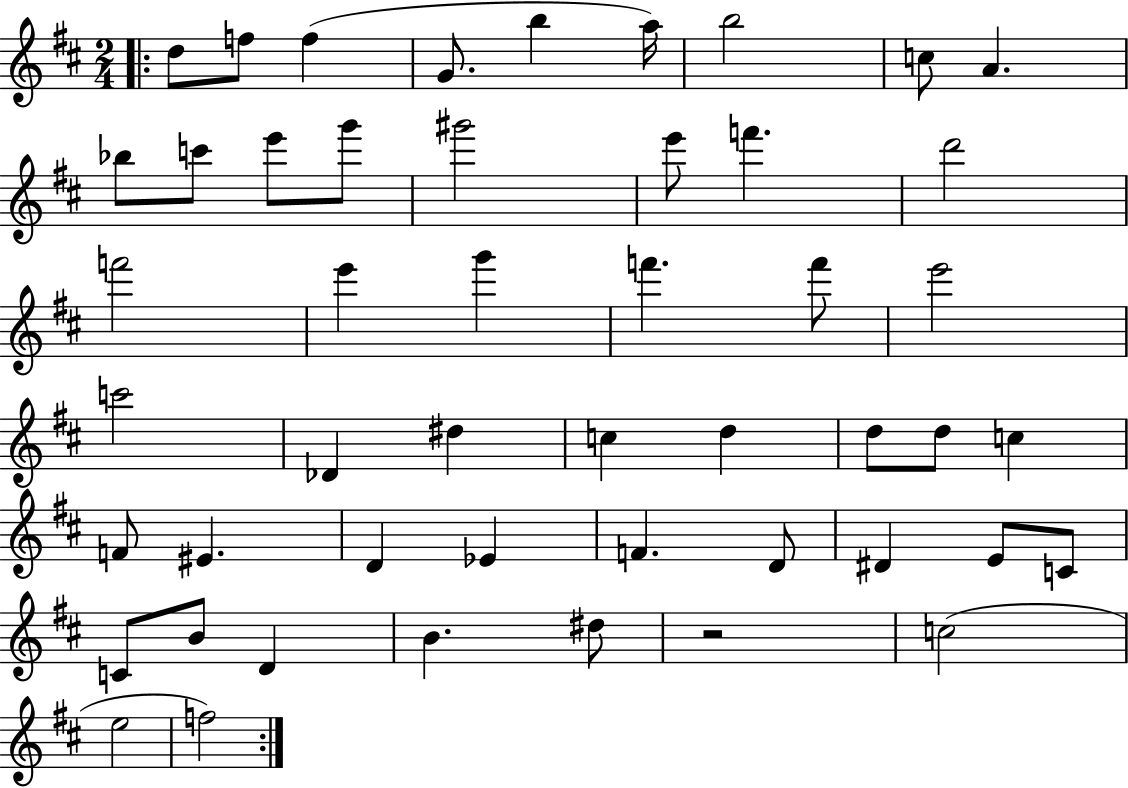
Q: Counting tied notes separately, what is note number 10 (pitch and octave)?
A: Bb5